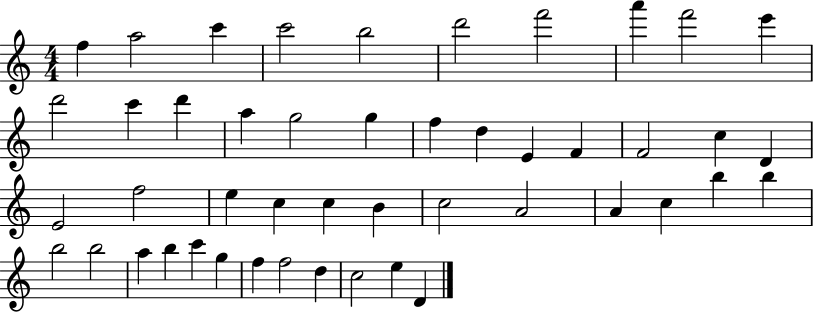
{
  \clef treble
  \numericTimeSignature
  \time 4/4
  \key c \major
  f''4 a''2 c'''4 | c'''2 b''2 | d'''2 f'''2 | a'''4 f'''2 e'''4 | \break d'''2 c'''4 d'''4 | a''4 g''2 g''4 | f''4 d''4 e'4 f'4 | f'2 c''4 d'4 | \break e'2 f''2 | e''4 c''4 c''4 b'4 | c''2 a'2 | a'4 c''4 b''4 b''4 | \break b''2 b''2 | a''4 b''4 c'''4 g''4 | f''4 f''2 d''4 | c''2 e''4 d'4 | \break \bar "|."
}